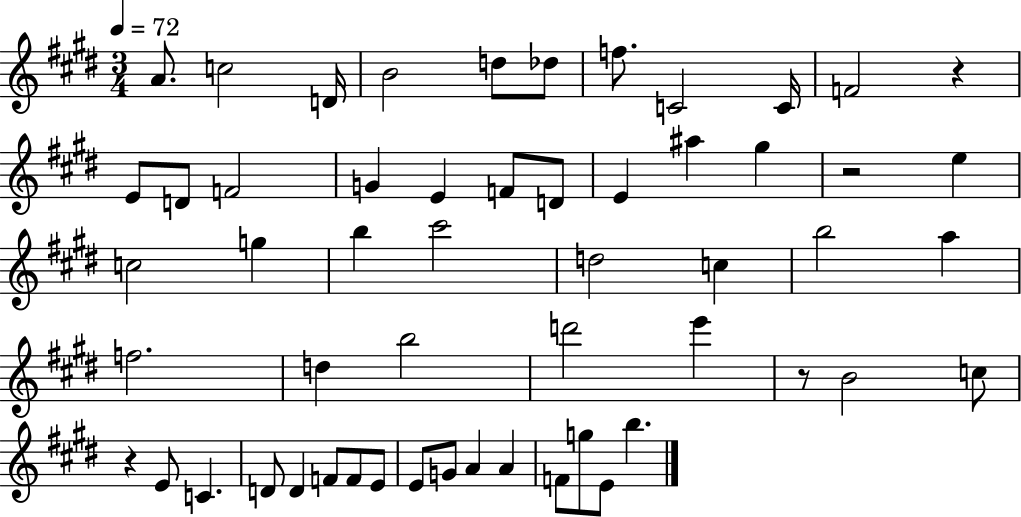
X:1
T:
M:3/4
L:1/8
Q:1/4=72
K:E
A3/2 =c4 =D/2 | B4 =d _d | =f3/2 =C4 =C/2 | =F4 z2 |
E =D =F4 | =G2 E2 =F =D | E2 ^a2 g2 | z4 e2 |
=c4 =g2 | b2 c'4 | =d4 =c2 | b4 a2 |
=f6 | =d2 b4 | =d'4 e'2 | z B4 =c |
z2 E =C3 | =D =D2 =F =F E | E =G A2 A2 | =F =g E b3 |]